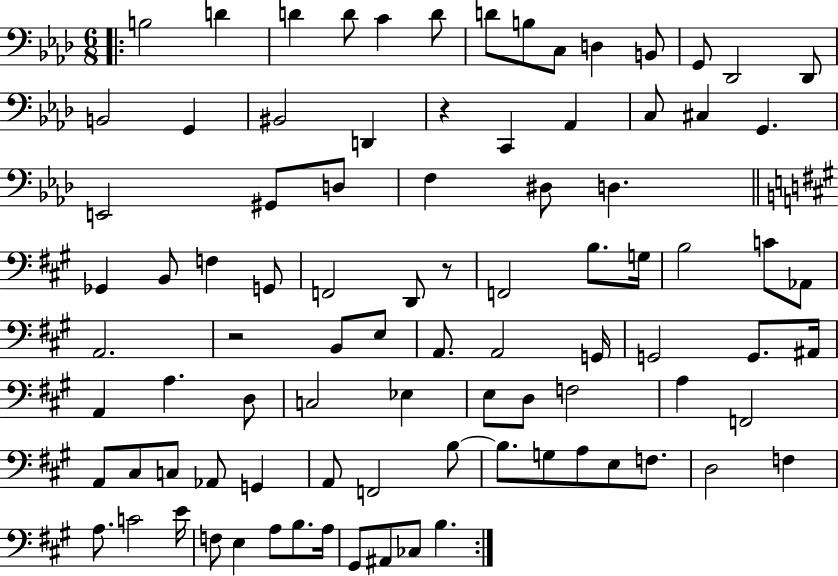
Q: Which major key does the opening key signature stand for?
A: Ab major